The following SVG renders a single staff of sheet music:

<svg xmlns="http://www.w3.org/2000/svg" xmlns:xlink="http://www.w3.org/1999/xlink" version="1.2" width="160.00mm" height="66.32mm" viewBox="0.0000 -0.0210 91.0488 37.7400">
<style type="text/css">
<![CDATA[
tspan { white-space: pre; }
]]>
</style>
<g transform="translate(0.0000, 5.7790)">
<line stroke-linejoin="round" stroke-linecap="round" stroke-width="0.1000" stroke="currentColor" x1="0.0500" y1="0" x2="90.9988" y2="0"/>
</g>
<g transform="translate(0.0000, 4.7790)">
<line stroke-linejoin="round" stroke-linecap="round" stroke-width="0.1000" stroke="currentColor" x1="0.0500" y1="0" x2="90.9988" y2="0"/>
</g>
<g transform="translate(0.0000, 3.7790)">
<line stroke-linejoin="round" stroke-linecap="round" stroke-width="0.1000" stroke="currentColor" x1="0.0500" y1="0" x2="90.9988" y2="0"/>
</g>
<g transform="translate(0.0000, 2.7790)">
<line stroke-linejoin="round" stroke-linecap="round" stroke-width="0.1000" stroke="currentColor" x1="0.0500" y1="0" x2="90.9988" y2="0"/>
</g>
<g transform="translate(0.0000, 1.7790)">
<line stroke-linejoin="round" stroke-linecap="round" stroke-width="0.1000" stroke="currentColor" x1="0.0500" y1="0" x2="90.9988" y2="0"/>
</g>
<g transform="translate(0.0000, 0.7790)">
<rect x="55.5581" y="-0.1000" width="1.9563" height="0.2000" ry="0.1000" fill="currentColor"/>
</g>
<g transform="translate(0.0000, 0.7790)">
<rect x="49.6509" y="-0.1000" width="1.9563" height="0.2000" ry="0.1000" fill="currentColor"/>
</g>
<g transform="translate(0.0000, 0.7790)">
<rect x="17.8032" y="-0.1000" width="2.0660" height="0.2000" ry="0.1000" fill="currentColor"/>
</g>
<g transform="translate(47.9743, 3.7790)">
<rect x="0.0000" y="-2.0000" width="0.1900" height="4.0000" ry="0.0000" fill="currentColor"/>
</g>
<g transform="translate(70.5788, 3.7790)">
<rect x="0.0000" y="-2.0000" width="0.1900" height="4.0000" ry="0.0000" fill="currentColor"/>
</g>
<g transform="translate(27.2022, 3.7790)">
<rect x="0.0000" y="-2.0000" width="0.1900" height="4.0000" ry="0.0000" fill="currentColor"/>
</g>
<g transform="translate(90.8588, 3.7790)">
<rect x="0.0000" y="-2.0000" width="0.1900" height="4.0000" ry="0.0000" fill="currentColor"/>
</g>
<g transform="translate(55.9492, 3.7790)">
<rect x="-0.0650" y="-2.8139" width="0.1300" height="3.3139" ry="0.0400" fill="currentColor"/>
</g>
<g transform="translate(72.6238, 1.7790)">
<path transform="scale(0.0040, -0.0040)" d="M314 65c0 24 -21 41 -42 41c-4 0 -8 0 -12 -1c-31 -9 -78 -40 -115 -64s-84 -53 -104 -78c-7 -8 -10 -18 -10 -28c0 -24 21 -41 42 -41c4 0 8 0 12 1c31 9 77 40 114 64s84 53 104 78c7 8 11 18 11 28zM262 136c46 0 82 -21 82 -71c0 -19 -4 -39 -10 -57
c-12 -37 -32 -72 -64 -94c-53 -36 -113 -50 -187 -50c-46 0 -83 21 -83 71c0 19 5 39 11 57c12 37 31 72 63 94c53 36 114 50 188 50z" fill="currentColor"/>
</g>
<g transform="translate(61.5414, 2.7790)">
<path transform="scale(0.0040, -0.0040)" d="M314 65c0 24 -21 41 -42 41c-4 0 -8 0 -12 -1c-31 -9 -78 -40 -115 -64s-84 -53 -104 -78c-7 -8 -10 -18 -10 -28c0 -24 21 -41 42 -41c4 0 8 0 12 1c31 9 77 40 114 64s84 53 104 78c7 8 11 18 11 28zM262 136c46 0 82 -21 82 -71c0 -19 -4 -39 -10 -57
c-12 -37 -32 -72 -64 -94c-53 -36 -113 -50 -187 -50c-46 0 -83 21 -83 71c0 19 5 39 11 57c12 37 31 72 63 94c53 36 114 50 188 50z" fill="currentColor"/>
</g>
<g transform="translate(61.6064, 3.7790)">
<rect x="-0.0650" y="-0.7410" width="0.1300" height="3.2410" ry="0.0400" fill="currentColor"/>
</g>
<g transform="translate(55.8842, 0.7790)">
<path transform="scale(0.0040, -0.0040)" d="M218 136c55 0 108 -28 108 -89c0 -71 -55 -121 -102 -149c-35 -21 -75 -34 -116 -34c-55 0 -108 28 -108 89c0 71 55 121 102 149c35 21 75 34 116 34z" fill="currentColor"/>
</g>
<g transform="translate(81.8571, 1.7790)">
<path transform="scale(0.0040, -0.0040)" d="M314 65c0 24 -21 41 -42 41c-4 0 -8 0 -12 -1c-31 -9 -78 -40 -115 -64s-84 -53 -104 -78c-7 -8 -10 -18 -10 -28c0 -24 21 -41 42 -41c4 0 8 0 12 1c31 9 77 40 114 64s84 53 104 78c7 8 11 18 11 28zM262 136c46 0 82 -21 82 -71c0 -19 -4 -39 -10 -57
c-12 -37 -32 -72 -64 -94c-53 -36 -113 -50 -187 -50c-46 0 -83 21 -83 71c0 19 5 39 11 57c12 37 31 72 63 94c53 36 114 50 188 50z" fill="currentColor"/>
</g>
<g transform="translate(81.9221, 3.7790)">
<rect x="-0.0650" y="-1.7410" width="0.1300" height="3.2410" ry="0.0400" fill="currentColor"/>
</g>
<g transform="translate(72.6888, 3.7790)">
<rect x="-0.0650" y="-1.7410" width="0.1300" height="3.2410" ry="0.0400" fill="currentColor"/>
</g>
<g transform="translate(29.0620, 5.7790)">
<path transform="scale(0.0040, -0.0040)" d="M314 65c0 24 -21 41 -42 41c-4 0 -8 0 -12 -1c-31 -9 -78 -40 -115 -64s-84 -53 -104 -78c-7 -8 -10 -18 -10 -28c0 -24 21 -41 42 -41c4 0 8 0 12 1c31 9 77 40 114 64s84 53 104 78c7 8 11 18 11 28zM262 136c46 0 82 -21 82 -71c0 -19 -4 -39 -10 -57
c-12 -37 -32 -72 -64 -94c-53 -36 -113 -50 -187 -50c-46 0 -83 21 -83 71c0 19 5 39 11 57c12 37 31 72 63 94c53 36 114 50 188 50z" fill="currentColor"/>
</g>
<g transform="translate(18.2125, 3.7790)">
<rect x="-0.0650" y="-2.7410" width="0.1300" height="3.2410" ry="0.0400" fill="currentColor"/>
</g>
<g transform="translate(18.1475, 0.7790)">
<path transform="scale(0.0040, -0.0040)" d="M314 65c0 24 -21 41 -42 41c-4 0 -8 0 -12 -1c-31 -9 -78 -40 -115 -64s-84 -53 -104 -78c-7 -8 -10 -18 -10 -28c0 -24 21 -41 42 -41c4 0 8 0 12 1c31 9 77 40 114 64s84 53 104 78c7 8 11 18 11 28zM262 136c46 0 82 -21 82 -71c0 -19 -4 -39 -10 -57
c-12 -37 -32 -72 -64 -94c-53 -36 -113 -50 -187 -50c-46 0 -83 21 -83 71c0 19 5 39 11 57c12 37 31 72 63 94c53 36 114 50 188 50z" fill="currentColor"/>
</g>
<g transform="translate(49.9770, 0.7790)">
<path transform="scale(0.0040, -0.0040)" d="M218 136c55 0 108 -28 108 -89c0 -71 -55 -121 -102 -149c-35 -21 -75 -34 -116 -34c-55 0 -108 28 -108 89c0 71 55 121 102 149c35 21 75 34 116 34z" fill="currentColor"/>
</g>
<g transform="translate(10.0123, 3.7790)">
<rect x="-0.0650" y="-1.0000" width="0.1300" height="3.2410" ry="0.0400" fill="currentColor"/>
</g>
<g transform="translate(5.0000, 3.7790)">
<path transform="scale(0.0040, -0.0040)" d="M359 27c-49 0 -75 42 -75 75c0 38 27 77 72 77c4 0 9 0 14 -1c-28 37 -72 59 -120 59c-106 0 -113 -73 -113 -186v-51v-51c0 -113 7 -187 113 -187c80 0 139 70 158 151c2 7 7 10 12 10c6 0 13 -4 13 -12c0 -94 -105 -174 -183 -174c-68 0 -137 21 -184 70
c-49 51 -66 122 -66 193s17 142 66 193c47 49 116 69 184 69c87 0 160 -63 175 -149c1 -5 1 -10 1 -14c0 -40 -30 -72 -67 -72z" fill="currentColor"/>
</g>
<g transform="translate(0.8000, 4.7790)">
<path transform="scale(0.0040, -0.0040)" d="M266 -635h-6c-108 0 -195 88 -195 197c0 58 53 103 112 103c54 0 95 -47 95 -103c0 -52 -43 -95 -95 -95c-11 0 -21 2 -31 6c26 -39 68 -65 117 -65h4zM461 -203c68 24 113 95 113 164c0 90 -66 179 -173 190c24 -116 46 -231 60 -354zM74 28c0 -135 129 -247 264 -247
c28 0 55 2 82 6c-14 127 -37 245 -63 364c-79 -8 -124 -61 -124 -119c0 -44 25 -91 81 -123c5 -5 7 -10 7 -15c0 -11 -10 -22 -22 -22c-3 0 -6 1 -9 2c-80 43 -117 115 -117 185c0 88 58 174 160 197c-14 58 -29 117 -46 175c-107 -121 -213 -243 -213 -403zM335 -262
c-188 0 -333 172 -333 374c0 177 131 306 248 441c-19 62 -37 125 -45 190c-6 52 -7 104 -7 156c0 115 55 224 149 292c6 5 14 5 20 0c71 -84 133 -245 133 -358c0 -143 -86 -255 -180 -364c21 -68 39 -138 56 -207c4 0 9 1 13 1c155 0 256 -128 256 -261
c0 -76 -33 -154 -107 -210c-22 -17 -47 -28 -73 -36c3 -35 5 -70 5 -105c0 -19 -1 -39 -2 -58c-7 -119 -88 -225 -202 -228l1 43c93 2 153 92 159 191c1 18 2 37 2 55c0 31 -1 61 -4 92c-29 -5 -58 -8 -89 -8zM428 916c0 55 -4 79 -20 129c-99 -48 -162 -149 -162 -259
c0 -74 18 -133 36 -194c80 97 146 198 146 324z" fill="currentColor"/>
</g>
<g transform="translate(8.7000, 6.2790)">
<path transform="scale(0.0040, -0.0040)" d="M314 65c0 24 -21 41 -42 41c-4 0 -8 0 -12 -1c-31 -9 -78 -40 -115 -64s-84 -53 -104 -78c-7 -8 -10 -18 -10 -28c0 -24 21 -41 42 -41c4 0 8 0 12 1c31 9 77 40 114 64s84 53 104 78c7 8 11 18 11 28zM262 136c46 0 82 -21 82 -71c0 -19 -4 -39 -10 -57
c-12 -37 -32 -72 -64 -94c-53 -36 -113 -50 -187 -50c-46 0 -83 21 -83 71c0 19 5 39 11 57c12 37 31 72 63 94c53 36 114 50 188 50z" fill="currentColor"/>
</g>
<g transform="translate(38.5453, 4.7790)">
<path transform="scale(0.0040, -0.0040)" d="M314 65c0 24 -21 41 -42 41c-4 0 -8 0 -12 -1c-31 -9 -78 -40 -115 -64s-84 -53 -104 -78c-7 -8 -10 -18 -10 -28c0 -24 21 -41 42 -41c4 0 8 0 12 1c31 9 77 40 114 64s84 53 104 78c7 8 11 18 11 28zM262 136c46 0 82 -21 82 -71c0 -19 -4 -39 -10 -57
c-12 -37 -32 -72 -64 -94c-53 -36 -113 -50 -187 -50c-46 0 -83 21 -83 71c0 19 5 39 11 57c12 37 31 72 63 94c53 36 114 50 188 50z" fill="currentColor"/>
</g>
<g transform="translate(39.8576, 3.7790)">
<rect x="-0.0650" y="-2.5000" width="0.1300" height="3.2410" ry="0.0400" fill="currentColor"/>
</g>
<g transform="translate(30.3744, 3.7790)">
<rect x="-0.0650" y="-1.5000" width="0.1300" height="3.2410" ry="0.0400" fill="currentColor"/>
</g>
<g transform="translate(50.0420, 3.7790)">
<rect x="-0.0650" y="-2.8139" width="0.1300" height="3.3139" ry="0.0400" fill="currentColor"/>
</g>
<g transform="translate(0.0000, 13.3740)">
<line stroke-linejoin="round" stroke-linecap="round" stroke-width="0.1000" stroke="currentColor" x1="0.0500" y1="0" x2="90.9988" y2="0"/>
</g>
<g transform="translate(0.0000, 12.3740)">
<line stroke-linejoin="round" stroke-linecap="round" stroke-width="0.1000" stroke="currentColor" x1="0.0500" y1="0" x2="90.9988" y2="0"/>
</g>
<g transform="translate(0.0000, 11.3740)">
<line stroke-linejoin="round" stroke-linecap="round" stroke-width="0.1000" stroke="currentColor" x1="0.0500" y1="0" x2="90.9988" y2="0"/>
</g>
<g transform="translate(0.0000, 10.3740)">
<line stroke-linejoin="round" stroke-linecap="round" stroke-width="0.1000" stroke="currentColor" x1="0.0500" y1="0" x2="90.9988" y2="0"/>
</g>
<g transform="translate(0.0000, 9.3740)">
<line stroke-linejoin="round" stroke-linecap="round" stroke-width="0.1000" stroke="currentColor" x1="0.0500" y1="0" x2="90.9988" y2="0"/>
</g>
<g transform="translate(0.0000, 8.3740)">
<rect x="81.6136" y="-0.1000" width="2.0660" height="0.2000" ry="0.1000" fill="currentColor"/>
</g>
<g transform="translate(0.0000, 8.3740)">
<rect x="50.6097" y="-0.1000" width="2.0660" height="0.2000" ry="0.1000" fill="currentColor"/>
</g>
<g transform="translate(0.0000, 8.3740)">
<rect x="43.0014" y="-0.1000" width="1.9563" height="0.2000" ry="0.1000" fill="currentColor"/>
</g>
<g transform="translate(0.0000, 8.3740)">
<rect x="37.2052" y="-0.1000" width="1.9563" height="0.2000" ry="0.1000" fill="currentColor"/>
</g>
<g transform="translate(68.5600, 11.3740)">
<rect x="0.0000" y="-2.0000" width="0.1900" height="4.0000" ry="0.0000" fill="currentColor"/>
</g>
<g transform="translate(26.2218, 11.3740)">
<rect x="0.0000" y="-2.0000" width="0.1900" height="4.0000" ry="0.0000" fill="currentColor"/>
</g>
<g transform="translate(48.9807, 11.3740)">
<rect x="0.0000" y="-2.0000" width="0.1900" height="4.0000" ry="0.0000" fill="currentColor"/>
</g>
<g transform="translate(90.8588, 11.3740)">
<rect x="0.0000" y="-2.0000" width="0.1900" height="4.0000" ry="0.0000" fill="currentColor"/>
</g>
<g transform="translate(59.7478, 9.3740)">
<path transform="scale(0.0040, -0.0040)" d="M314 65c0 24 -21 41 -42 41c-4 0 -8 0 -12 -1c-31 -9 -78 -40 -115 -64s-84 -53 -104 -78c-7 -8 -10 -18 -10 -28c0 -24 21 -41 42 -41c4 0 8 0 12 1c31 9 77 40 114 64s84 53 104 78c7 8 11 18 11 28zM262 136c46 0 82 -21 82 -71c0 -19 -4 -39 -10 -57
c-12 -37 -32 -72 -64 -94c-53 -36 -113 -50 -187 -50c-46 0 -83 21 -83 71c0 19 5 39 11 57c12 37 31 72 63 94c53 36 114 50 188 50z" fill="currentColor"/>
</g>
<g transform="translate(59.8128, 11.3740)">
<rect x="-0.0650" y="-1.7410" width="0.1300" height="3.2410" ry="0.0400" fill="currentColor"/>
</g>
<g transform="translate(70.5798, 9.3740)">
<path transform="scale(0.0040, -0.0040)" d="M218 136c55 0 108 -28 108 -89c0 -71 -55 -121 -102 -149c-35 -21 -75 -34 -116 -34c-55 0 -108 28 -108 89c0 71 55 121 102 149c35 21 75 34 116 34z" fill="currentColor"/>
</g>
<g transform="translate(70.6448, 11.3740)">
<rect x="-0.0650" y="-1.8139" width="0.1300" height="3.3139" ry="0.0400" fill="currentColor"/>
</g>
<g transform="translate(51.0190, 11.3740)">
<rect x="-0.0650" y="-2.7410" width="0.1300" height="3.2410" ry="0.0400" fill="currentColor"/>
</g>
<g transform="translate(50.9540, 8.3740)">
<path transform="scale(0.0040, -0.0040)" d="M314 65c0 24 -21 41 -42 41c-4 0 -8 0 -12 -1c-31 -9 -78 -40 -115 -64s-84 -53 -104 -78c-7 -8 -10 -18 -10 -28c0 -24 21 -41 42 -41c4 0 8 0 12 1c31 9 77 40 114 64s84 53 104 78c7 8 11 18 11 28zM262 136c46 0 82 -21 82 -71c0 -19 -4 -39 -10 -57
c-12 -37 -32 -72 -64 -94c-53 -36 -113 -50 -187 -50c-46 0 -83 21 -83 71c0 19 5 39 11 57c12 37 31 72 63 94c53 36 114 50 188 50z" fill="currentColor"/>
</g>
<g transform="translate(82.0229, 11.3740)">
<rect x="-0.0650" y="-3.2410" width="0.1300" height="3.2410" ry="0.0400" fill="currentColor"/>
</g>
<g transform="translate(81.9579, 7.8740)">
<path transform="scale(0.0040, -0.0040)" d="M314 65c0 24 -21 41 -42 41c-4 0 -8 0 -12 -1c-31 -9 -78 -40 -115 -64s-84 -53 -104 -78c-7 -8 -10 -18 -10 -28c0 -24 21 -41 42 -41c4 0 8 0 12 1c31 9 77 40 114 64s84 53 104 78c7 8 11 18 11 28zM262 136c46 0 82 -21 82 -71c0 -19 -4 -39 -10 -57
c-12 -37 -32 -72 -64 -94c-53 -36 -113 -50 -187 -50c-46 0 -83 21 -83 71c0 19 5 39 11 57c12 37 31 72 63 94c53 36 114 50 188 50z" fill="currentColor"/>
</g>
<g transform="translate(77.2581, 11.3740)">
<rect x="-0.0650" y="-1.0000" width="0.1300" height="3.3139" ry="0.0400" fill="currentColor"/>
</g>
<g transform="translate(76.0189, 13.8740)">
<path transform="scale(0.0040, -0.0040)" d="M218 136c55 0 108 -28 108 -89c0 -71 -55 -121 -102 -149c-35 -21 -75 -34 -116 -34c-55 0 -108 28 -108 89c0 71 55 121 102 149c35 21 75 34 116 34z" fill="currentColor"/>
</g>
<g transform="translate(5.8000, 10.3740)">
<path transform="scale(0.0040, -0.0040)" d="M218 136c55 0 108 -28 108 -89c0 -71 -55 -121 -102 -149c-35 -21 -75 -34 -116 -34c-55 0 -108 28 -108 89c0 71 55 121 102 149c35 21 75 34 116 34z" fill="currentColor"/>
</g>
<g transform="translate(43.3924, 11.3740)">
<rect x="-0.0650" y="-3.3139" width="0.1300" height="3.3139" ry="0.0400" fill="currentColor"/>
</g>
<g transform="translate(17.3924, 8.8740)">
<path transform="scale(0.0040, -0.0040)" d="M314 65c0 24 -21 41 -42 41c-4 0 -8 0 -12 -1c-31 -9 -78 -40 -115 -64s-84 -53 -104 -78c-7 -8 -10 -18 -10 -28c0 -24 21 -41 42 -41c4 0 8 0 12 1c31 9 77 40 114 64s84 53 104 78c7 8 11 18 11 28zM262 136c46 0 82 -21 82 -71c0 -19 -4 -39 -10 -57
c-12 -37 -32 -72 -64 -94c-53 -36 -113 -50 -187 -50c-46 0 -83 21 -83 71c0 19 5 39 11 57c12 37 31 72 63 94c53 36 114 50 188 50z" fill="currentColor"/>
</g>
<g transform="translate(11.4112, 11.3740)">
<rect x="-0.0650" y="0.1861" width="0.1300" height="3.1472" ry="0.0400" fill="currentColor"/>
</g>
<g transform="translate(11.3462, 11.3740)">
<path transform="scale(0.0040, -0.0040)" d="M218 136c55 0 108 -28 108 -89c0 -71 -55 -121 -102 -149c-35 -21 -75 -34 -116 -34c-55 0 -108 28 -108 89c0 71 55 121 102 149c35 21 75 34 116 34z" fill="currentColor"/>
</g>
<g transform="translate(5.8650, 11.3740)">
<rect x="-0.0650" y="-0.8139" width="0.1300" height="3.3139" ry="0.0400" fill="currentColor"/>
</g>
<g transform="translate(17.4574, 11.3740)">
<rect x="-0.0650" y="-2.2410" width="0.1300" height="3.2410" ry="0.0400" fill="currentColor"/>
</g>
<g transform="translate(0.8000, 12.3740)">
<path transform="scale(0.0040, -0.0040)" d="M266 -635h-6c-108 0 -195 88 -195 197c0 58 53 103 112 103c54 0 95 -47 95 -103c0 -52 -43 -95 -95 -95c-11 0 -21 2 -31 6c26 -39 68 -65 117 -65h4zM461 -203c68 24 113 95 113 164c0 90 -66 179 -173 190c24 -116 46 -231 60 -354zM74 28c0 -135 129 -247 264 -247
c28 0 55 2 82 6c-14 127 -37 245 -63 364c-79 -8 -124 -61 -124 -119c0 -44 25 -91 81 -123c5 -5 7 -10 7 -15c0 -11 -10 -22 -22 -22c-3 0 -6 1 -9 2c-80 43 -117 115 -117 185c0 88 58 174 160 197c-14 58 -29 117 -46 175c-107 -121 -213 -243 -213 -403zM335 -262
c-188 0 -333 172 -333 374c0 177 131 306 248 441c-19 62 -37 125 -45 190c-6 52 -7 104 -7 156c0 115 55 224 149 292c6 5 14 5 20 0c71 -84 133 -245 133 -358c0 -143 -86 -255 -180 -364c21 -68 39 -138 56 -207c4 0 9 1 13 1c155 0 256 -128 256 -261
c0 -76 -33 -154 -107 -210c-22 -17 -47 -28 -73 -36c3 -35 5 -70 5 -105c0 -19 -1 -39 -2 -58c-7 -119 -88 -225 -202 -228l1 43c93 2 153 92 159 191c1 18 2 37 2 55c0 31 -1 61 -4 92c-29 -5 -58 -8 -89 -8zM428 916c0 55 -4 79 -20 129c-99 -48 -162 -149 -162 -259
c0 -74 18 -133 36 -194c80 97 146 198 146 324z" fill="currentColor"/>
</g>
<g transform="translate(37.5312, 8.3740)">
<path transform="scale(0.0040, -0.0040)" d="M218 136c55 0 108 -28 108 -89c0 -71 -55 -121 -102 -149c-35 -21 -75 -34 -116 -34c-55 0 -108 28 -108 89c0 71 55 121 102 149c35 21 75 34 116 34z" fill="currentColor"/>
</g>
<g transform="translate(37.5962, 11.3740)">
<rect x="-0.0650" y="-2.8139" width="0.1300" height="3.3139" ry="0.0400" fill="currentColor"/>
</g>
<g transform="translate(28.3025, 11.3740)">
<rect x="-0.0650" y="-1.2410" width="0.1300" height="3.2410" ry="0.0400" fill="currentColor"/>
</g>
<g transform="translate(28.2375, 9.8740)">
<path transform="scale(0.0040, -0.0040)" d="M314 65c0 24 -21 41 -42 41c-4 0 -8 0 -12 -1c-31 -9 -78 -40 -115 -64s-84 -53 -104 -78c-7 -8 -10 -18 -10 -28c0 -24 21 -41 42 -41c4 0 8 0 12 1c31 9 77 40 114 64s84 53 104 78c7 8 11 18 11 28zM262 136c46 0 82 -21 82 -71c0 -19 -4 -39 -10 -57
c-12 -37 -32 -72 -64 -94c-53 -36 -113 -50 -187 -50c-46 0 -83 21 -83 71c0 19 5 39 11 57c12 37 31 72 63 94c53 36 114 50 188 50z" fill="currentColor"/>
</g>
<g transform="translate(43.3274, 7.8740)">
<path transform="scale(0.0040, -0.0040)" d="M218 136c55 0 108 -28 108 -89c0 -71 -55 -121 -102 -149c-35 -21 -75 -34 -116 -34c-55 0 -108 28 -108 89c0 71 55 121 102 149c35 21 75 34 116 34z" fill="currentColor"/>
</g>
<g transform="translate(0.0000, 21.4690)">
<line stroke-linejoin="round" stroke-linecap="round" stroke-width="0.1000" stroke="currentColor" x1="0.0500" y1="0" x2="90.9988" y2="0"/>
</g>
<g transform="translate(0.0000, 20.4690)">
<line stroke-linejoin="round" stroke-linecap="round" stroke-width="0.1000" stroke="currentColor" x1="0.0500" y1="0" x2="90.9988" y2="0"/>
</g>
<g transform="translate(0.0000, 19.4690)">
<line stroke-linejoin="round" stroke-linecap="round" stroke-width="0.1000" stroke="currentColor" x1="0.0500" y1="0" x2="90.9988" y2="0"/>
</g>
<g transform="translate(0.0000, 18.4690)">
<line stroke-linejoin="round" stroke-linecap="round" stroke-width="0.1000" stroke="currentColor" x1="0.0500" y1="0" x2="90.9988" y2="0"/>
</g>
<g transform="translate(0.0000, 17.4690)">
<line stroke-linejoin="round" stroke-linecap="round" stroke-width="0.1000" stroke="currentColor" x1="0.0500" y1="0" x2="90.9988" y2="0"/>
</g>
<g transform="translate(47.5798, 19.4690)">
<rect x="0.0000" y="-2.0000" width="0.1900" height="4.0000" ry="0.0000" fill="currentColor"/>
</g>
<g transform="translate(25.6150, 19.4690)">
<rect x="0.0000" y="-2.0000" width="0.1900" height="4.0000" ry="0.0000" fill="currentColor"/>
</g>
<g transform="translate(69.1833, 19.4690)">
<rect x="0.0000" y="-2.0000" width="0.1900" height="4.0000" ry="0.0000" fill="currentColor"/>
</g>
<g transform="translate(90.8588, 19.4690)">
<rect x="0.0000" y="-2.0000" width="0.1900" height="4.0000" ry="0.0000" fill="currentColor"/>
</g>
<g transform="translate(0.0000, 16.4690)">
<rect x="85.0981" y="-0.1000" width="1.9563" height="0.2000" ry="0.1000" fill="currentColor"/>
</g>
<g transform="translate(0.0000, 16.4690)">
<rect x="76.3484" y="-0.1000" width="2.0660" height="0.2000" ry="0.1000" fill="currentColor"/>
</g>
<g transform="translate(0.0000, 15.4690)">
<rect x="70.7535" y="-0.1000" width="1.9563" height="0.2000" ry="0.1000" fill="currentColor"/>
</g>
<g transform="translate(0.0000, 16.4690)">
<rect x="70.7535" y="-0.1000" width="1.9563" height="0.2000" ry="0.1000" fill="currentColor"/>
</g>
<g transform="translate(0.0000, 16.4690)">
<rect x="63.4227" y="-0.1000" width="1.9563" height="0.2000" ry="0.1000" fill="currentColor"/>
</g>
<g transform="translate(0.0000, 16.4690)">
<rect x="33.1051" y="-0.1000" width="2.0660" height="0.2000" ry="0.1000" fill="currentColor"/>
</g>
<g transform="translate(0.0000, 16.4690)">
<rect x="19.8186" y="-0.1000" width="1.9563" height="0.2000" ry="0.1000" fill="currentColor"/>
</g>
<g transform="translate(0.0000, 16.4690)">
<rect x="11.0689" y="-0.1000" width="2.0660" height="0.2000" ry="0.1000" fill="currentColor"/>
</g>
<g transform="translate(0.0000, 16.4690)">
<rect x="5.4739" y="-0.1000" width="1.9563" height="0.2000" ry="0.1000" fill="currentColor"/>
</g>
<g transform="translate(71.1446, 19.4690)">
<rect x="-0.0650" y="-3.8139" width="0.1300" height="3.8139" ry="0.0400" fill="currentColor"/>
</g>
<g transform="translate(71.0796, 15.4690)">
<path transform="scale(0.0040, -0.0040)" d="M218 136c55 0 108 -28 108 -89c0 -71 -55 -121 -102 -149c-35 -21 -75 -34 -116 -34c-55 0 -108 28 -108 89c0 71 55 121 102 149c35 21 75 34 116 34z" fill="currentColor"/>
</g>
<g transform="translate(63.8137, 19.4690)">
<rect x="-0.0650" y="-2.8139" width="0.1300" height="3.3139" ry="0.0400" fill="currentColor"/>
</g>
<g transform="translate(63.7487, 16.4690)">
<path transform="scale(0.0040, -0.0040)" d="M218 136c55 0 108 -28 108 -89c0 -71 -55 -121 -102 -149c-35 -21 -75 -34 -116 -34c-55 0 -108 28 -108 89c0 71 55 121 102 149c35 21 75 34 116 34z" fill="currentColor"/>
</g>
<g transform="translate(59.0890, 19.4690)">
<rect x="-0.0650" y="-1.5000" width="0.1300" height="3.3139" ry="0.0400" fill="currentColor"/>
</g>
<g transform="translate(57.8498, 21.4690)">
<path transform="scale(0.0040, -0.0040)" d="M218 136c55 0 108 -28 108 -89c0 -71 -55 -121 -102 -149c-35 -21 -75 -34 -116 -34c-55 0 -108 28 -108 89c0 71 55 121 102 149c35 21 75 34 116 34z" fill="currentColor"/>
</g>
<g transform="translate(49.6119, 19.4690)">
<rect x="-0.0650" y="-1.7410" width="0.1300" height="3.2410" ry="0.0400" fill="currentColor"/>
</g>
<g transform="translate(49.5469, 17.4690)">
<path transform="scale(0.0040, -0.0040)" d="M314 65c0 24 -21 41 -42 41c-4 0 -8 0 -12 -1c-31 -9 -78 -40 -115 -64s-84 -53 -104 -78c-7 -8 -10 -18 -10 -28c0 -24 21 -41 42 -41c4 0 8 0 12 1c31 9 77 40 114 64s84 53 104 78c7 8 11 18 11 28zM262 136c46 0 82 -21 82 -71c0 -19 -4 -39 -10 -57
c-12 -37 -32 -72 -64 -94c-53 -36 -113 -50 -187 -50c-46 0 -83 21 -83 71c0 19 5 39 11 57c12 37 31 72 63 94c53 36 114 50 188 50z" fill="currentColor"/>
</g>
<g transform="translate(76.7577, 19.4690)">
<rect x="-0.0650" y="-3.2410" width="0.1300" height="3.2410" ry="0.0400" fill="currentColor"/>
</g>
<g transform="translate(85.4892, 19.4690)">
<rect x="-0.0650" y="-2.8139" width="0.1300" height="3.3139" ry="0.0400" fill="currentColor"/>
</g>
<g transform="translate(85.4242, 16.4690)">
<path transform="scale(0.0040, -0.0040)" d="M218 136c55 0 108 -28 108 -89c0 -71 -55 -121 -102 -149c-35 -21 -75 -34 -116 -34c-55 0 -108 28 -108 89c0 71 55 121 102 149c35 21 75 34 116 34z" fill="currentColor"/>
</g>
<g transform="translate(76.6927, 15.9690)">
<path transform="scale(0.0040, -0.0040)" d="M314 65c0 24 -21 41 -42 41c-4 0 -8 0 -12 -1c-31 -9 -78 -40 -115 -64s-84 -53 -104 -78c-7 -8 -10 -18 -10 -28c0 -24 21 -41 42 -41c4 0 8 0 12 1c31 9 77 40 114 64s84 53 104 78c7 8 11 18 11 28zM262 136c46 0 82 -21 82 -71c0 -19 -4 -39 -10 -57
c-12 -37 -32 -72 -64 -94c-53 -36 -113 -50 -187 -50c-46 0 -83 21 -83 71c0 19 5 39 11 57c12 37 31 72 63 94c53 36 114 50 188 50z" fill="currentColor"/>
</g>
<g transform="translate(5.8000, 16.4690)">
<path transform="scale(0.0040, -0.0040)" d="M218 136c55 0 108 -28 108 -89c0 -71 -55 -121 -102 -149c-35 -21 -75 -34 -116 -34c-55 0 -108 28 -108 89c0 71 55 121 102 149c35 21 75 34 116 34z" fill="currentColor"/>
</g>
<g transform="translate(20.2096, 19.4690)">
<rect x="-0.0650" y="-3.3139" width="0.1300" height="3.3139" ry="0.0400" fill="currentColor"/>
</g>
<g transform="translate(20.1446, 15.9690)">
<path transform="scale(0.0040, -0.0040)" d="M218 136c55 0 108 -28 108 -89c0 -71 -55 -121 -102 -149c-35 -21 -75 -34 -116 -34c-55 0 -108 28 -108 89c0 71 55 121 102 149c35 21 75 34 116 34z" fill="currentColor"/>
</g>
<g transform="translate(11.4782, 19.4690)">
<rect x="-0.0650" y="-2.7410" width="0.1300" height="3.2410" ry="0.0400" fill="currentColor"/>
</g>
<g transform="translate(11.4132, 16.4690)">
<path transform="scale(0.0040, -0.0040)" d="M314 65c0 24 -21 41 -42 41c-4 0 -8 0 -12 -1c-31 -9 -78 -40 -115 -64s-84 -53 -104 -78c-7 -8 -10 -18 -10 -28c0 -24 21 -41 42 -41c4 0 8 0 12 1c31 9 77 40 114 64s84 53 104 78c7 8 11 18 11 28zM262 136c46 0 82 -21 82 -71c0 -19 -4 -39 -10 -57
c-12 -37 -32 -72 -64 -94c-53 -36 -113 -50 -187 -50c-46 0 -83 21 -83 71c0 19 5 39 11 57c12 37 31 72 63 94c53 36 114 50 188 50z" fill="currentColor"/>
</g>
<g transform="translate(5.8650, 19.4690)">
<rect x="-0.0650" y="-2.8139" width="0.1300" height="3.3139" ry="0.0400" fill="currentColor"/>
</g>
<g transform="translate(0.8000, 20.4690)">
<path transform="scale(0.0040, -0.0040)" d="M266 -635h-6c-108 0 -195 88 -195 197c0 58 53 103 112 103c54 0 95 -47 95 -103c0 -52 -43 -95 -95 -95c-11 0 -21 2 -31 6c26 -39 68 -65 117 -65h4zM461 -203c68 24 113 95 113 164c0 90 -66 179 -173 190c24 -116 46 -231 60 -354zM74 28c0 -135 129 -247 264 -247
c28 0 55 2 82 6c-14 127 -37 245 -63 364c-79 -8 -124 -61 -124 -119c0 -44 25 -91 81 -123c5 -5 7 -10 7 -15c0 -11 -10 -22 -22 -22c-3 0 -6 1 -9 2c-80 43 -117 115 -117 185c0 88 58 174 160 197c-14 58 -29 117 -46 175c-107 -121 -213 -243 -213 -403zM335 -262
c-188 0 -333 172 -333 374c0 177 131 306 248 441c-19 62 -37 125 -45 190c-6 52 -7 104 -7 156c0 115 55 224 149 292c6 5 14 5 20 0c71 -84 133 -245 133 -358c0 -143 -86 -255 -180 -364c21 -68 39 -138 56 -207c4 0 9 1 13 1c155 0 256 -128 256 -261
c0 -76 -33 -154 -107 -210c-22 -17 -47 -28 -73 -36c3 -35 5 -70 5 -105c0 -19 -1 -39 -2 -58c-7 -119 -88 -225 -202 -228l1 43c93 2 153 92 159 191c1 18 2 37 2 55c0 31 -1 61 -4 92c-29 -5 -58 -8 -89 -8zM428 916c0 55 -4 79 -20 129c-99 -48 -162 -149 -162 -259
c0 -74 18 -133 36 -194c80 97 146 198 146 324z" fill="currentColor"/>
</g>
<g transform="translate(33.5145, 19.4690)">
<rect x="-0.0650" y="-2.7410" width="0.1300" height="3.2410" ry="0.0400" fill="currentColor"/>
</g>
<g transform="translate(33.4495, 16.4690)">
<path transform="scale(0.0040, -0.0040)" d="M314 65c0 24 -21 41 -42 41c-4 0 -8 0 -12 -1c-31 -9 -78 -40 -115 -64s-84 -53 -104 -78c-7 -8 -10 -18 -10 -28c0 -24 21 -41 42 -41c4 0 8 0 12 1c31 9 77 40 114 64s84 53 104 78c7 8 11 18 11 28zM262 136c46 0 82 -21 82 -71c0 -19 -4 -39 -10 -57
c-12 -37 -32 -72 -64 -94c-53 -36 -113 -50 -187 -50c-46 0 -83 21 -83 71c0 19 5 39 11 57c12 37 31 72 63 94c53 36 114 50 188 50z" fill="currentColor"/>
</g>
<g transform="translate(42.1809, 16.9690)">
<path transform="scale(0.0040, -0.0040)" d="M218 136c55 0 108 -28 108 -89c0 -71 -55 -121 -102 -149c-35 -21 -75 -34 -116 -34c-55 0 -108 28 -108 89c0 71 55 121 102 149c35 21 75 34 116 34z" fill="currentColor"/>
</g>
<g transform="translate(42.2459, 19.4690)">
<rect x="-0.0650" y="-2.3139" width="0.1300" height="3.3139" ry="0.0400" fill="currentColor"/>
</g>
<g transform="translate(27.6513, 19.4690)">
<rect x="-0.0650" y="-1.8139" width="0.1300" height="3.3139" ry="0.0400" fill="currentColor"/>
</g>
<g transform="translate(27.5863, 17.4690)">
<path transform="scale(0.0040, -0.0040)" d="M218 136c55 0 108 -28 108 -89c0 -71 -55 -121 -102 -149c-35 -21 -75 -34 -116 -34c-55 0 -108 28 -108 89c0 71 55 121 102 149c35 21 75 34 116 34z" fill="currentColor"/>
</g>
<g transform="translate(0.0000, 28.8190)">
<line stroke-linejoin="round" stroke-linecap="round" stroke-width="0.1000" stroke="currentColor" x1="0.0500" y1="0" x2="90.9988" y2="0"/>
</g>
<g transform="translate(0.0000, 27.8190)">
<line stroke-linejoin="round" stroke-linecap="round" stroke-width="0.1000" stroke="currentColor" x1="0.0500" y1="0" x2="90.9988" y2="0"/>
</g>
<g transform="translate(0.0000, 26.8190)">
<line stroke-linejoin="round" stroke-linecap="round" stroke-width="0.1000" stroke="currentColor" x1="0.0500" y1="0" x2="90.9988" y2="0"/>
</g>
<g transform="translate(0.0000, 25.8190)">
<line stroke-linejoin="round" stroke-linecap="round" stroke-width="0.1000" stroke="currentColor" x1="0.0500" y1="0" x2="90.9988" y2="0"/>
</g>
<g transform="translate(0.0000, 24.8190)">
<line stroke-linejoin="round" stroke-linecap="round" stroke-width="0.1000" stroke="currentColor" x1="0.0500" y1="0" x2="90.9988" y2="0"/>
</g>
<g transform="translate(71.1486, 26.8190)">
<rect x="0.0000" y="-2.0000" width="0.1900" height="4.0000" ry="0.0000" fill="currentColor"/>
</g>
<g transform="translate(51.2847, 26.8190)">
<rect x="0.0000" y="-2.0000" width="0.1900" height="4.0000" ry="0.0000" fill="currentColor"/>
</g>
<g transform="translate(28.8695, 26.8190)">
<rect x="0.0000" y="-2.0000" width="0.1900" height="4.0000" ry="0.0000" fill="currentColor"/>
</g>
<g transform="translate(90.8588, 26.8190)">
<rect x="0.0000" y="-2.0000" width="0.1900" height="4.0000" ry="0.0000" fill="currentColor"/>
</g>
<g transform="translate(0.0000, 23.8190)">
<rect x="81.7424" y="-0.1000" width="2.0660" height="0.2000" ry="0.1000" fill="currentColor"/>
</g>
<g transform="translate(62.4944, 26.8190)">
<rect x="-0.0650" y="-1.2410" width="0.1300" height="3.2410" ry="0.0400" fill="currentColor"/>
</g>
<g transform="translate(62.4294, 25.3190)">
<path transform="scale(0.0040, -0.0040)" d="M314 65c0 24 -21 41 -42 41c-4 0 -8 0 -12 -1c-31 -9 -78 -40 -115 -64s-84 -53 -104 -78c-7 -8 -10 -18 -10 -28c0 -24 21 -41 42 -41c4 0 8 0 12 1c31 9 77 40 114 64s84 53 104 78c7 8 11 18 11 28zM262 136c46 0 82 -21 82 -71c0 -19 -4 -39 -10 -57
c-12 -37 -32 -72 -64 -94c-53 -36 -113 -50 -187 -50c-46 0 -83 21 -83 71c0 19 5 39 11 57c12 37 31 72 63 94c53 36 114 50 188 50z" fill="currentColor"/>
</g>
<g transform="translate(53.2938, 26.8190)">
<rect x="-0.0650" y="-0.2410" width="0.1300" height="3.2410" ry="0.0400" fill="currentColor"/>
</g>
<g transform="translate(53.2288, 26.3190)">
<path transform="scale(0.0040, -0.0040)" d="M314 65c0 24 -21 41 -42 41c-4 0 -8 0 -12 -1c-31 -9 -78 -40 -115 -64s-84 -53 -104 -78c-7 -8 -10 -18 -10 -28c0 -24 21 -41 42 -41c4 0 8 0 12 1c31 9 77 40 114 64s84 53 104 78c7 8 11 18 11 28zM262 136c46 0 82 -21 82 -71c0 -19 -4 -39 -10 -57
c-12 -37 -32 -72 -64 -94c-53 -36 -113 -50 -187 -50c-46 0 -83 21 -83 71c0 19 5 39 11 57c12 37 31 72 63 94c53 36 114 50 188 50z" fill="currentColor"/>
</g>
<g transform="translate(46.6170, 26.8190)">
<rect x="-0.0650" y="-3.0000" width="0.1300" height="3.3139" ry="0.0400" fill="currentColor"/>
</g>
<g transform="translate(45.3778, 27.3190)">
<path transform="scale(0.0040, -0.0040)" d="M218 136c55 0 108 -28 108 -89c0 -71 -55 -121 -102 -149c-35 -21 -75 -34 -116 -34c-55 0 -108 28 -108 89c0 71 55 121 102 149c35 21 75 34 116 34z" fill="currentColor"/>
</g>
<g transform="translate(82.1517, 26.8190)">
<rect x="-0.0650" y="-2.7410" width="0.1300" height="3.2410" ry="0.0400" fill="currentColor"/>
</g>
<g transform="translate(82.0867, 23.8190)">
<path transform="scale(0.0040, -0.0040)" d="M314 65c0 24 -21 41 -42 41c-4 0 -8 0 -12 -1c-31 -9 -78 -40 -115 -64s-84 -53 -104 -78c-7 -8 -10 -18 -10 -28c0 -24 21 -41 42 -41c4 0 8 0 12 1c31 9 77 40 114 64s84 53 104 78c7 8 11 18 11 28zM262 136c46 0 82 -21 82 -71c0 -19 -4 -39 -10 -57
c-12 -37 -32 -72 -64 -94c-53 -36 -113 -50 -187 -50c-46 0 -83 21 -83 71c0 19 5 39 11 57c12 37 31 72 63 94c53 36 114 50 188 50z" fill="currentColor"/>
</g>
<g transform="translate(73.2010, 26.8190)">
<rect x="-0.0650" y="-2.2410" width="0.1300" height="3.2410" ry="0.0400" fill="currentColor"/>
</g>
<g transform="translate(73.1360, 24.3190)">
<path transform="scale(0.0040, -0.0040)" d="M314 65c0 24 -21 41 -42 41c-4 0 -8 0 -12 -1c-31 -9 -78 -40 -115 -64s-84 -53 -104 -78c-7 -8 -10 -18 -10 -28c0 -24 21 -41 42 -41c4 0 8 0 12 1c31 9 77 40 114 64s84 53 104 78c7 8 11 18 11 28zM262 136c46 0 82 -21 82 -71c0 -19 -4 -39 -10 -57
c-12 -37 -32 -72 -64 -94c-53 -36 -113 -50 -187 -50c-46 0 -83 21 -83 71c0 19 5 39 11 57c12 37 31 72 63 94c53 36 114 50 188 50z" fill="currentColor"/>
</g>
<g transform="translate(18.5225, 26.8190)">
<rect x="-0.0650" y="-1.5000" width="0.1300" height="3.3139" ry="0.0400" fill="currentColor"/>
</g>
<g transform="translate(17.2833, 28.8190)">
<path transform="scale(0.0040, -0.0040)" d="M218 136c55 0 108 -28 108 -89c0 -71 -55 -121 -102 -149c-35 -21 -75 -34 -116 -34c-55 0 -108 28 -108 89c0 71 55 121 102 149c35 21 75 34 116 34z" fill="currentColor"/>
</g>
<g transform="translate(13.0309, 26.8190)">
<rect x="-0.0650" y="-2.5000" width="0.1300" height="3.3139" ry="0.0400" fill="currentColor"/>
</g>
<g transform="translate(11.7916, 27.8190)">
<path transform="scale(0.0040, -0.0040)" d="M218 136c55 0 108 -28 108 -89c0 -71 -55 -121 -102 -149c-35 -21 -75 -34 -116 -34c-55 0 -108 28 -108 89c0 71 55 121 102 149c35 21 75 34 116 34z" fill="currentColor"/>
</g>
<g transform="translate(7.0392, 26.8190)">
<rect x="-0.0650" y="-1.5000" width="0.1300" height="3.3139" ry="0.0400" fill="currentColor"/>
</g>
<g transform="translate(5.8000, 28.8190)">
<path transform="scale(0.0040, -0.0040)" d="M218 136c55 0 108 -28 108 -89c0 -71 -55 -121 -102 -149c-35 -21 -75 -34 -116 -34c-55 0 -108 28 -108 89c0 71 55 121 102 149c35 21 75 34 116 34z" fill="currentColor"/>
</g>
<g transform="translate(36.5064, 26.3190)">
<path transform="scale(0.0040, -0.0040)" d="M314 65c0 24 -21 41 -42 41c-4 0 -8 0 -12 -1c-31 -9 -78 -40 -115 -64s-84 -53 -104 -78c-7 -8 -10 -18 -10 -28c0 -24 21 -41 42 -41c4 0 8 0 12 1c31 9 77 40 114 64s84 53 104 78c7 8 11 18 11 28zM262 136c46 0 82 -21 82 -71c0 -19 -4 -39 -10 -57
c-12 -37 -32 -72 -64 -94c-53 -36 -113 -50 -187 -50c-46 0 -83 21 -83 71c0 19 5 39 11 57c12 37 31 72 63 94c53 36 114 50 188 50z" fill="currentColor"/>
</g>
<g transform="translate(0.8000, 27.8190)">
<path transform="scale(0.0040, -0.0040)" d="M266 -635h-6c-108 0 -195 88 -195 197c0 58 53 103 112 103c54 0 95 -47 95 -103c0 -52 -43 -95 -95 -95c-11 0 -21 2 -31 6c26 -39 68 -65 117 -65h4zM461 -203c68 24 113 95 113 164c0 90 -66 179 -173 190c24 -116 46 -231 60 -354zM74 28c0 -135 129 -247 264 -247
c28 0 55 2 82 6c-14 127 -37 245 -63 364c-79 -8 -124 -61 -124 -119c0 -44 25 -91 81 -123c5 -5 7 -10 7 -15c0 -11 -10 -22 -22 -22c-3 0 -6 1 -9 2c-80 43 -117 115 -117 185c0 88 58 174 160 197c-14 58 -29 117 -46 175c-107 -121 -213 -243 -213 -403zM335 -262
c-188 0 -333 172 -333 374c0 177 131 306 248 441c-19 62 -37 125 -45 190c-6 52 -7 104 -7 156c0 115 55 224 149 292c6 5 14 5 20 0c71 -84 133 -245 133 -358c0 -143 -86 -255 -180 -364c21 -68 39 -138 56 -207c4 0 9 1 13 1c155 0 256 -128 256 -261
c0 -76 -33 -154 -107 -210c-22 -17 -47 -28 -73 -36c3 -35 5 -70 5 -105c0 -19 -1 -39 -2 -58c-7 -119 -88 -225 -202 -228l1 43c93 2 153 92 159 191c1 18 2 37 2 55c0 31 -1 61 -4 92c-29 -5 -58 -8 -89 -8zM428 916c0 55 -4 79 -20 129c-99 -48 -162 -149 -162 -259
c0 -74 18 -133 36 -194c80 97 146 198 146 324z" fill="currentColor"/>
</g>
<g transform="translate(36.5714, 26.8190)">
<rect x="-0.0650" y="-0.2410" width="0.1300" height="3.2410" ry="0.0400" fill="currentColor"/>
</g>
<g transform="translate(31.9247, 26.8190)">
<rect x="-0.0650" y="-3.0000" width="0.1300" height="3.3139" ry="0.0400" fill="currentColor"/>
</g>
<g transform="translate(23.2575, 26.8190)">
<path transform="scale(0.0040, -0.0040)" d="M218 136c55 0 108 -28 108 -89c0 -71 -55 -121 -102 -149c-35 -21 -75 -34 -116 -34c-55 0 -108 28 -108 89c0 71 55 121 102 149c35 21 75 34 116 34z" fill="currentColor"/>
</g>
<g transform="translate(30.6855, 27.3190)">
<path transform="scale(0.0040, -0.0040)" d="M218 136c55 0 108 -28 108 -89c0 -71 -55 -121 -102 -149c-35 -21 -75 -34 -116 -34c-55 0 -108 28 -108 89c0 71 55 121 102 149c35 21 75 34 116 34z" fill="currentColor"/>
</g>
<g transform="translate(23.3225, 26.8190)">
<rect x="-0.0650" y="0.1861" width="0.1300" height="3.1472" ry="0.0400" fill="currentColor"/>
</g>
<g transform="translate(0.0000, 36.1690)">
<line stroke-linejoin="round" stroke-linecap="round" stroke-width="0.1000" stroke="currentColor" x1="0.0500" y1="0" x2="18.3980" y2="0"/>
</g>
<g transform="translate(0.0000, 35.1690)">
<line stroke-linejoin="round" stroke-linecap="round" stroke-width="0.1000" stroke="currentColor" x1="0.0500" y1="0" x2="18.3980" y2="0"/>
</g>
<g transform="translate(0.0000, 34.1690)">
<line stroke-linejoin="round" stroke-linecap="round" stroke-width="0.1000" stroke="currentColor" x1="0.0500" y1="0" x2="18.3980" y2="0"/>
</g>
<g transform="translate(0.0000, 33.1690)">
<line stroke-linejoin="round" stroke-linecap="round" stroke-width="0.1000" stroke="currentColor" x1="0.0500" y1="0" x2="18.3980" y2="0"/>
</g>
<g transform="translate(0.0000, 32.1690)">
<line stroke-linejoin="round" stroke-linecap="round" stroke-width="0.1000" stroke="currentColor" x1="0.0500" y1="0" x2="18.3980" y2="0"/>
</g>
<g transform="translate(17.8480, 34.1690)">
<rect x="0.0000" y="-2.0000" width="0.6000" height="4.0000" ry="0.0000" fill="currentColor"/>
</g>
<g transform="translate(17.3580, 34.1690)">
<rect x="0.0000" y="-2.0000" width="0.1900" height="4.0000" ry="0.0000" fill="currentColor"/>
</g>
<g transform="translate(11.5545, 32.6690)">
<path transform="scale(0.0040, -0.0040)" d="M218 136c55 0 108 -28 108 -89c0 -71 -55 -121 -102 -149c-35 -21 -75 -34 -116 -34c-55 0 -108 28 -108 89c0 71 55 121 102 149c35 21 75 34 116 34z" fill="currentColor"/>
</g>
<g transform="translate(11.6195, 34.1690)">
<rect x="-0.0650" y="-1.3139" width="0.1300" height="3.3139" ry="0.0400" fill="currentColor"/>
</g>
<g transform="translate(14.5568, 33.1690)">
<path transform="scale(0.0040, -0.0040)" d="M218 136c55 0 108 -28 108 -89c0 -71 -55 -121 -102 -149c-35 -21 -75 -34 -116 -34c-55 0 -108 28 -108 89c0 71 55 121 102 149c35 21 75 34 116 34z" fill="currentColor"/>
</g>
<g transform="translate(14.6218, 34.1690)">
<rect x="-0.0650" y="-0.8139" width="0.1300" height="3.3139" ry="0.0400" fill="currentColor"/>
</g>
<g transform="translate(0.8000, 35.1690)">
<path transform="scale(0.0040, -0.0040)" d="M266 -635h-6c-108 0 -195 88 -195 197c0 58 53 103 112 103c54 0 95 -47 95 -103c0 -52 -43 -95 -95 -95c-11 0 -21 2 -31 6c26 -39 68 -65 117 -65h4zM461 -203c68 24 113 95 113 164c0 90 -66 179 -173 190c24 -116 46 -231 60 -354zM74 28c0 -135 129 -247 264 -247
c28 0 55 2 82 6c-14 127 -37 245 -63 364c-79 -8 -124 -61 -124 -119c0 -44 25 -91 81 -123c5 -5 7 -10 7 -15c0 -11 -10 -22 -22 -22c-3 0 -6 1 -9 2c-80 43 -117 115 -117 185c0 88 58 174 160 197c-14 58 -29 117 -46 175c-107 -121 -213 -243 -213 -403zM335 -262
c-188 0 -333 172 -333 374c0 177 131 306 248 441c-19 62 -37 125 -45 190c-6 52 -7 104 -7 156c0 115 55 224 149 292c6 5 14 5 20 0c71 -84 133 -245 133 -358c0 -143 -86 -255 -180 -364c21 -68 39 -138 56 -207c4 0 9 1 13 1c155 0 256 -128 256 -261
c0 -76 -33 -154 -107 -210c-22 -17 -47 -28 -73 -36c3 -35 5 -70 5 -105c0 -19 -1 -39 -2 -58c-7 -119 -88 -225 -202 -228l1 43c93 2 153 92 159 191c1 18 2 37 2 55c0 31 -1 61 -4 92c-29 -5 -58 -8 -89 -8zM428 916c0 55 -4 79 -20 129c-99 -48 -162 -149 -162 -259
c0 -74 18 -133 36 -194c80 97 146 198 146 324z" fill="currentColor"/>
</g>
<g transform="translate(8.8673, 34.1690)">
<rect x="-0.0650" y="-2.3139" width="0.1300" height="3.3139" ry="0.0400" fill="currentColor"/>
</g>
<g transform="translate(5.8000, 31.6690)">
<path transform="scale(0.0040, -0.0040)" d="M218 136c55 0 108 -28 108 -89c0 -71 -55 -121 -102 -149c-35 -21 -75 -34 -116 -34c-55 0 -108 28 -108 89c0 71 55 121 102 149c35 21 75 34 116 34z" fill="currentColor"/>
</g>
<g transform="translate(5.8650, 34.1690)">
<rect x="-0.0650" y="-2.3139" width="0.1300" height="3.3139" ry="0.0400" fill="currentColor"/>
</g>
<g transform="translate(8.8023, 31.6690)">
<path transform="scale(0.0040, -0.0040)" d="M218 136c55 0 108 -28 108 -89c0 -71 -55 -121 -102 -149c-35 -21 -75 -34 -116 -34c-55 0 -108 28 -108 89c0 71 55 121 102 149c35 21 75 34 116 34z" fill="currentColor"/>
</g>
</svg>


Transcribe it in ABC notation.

X:1
T:
M:C
L:1/8
K:C
D4 a4 | E4 G4 | a2 a2 d4 | f4 f4 |
d2 B2 g4 | e4 a2 b2 | a4 f4 | f2 D2 b4 |
a2 a4 b2 | f2 a4 g2 | f4 E2 a2 | c'2 b4 a2 |
E2 G2 E2 B2 | A2 c4 A2 | c4 e4 | g4 a4 |
g2 g2 e2 d2 |]